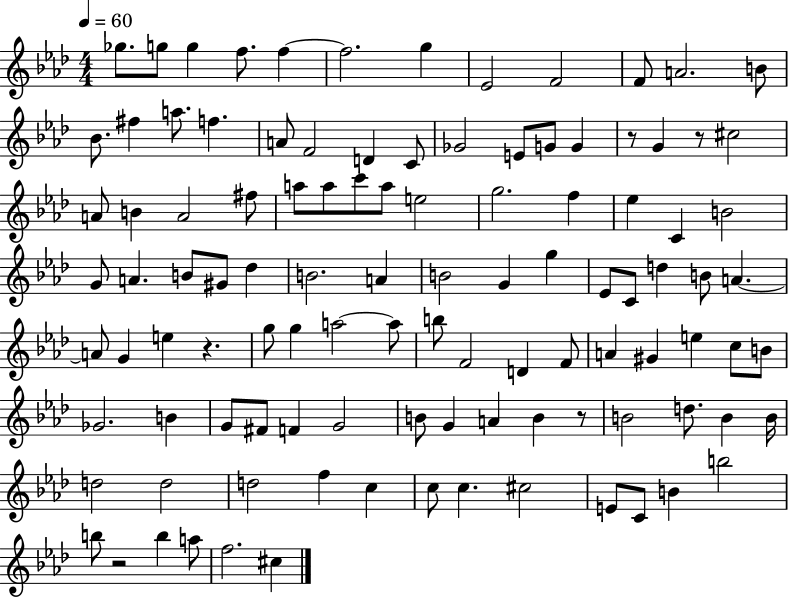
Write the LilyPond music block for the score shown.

{
  \clef treble
  \numericTimeSignature
  \time 4/4
  \key aes \major
  \tempo 4 = 60
  ges''8. g''8 g''4 f''8. f''4~ | f''2. g''4 | ees'2 f'2 | f'8 a'2. b'8 | \break bes'8. fis''4 a''8. f''4. | a'8 f'2 d'4 c'8 | ges'2 e'8 g'8 g'4 | r8 g'4 r8 cis''2 | \break a'8 b'4 a'2 fis''8 | a''8 a''8 c'''8 a''8 e''2 | g''2. f''4 | ees''4 c'4 b'2 | \break g'8 a'4. b'8 gis'8 des''4 | b'2. a'4 | b'2 g'4 g''4 | ees'8 c'8 d''4 b'8 a'4.~ | \break a'8 g'4 e''4 r4. | g''8 g''4 a''2~ a''8 | b''8 f'2 d'4 f'8 | a'4 gis'4 e''4 c''8 b'8 | \break ges'2. b'4 | g'8 fis'8 f'4 g'2 | b'8 g'4 a'4 b'4 r8 | b'2 d''8. b'4 b'16 | \break d''2 d''2 | d''2 f''4 c''4 | c''8 c''4. cis''2 | e'8 c'8 b'4 b''2 | \break b''8 r2 b''4 a''8 | f''2. cis''4 | \bar "|."
}